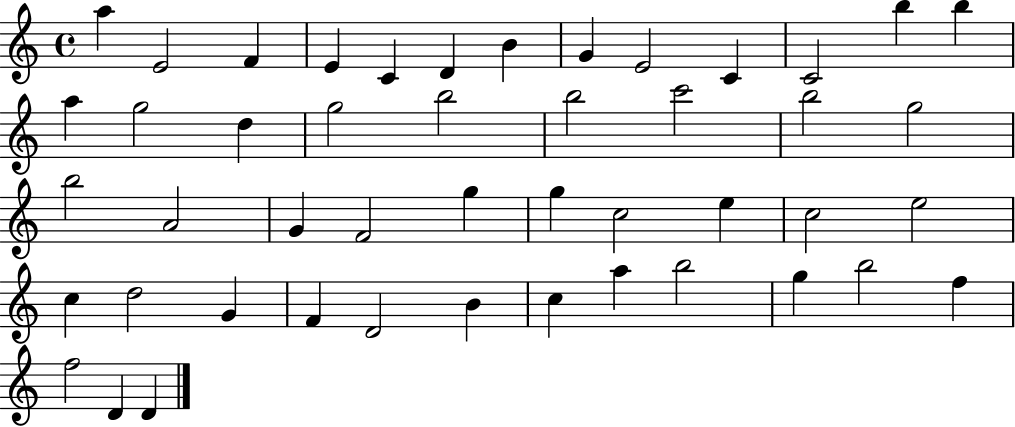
{
  \clef treble
  \time 4/4
  \defaultTimeSignature
  \key c \major
  a''4 e'2 f'4 | e'4 c'4 d'4 b'4 | g'4 e'2 c'4 | c'2 b''4 b''4 | \break a''4 g''2 d''4 | g''2 b''2 | b''2 c'''2 | b''2 g''2 | \break b''2 a'2 | g'4 f'2 g''4 | g''4 c''2 e''4 | c''2 e''2 | \break c''4 d''2 g'4 | f'4 d'2 b'4 | c''4 a''4 b''2 | g''4 b''2 f''4 | \break f''2 d'4 d'4 | \bar "|."
}